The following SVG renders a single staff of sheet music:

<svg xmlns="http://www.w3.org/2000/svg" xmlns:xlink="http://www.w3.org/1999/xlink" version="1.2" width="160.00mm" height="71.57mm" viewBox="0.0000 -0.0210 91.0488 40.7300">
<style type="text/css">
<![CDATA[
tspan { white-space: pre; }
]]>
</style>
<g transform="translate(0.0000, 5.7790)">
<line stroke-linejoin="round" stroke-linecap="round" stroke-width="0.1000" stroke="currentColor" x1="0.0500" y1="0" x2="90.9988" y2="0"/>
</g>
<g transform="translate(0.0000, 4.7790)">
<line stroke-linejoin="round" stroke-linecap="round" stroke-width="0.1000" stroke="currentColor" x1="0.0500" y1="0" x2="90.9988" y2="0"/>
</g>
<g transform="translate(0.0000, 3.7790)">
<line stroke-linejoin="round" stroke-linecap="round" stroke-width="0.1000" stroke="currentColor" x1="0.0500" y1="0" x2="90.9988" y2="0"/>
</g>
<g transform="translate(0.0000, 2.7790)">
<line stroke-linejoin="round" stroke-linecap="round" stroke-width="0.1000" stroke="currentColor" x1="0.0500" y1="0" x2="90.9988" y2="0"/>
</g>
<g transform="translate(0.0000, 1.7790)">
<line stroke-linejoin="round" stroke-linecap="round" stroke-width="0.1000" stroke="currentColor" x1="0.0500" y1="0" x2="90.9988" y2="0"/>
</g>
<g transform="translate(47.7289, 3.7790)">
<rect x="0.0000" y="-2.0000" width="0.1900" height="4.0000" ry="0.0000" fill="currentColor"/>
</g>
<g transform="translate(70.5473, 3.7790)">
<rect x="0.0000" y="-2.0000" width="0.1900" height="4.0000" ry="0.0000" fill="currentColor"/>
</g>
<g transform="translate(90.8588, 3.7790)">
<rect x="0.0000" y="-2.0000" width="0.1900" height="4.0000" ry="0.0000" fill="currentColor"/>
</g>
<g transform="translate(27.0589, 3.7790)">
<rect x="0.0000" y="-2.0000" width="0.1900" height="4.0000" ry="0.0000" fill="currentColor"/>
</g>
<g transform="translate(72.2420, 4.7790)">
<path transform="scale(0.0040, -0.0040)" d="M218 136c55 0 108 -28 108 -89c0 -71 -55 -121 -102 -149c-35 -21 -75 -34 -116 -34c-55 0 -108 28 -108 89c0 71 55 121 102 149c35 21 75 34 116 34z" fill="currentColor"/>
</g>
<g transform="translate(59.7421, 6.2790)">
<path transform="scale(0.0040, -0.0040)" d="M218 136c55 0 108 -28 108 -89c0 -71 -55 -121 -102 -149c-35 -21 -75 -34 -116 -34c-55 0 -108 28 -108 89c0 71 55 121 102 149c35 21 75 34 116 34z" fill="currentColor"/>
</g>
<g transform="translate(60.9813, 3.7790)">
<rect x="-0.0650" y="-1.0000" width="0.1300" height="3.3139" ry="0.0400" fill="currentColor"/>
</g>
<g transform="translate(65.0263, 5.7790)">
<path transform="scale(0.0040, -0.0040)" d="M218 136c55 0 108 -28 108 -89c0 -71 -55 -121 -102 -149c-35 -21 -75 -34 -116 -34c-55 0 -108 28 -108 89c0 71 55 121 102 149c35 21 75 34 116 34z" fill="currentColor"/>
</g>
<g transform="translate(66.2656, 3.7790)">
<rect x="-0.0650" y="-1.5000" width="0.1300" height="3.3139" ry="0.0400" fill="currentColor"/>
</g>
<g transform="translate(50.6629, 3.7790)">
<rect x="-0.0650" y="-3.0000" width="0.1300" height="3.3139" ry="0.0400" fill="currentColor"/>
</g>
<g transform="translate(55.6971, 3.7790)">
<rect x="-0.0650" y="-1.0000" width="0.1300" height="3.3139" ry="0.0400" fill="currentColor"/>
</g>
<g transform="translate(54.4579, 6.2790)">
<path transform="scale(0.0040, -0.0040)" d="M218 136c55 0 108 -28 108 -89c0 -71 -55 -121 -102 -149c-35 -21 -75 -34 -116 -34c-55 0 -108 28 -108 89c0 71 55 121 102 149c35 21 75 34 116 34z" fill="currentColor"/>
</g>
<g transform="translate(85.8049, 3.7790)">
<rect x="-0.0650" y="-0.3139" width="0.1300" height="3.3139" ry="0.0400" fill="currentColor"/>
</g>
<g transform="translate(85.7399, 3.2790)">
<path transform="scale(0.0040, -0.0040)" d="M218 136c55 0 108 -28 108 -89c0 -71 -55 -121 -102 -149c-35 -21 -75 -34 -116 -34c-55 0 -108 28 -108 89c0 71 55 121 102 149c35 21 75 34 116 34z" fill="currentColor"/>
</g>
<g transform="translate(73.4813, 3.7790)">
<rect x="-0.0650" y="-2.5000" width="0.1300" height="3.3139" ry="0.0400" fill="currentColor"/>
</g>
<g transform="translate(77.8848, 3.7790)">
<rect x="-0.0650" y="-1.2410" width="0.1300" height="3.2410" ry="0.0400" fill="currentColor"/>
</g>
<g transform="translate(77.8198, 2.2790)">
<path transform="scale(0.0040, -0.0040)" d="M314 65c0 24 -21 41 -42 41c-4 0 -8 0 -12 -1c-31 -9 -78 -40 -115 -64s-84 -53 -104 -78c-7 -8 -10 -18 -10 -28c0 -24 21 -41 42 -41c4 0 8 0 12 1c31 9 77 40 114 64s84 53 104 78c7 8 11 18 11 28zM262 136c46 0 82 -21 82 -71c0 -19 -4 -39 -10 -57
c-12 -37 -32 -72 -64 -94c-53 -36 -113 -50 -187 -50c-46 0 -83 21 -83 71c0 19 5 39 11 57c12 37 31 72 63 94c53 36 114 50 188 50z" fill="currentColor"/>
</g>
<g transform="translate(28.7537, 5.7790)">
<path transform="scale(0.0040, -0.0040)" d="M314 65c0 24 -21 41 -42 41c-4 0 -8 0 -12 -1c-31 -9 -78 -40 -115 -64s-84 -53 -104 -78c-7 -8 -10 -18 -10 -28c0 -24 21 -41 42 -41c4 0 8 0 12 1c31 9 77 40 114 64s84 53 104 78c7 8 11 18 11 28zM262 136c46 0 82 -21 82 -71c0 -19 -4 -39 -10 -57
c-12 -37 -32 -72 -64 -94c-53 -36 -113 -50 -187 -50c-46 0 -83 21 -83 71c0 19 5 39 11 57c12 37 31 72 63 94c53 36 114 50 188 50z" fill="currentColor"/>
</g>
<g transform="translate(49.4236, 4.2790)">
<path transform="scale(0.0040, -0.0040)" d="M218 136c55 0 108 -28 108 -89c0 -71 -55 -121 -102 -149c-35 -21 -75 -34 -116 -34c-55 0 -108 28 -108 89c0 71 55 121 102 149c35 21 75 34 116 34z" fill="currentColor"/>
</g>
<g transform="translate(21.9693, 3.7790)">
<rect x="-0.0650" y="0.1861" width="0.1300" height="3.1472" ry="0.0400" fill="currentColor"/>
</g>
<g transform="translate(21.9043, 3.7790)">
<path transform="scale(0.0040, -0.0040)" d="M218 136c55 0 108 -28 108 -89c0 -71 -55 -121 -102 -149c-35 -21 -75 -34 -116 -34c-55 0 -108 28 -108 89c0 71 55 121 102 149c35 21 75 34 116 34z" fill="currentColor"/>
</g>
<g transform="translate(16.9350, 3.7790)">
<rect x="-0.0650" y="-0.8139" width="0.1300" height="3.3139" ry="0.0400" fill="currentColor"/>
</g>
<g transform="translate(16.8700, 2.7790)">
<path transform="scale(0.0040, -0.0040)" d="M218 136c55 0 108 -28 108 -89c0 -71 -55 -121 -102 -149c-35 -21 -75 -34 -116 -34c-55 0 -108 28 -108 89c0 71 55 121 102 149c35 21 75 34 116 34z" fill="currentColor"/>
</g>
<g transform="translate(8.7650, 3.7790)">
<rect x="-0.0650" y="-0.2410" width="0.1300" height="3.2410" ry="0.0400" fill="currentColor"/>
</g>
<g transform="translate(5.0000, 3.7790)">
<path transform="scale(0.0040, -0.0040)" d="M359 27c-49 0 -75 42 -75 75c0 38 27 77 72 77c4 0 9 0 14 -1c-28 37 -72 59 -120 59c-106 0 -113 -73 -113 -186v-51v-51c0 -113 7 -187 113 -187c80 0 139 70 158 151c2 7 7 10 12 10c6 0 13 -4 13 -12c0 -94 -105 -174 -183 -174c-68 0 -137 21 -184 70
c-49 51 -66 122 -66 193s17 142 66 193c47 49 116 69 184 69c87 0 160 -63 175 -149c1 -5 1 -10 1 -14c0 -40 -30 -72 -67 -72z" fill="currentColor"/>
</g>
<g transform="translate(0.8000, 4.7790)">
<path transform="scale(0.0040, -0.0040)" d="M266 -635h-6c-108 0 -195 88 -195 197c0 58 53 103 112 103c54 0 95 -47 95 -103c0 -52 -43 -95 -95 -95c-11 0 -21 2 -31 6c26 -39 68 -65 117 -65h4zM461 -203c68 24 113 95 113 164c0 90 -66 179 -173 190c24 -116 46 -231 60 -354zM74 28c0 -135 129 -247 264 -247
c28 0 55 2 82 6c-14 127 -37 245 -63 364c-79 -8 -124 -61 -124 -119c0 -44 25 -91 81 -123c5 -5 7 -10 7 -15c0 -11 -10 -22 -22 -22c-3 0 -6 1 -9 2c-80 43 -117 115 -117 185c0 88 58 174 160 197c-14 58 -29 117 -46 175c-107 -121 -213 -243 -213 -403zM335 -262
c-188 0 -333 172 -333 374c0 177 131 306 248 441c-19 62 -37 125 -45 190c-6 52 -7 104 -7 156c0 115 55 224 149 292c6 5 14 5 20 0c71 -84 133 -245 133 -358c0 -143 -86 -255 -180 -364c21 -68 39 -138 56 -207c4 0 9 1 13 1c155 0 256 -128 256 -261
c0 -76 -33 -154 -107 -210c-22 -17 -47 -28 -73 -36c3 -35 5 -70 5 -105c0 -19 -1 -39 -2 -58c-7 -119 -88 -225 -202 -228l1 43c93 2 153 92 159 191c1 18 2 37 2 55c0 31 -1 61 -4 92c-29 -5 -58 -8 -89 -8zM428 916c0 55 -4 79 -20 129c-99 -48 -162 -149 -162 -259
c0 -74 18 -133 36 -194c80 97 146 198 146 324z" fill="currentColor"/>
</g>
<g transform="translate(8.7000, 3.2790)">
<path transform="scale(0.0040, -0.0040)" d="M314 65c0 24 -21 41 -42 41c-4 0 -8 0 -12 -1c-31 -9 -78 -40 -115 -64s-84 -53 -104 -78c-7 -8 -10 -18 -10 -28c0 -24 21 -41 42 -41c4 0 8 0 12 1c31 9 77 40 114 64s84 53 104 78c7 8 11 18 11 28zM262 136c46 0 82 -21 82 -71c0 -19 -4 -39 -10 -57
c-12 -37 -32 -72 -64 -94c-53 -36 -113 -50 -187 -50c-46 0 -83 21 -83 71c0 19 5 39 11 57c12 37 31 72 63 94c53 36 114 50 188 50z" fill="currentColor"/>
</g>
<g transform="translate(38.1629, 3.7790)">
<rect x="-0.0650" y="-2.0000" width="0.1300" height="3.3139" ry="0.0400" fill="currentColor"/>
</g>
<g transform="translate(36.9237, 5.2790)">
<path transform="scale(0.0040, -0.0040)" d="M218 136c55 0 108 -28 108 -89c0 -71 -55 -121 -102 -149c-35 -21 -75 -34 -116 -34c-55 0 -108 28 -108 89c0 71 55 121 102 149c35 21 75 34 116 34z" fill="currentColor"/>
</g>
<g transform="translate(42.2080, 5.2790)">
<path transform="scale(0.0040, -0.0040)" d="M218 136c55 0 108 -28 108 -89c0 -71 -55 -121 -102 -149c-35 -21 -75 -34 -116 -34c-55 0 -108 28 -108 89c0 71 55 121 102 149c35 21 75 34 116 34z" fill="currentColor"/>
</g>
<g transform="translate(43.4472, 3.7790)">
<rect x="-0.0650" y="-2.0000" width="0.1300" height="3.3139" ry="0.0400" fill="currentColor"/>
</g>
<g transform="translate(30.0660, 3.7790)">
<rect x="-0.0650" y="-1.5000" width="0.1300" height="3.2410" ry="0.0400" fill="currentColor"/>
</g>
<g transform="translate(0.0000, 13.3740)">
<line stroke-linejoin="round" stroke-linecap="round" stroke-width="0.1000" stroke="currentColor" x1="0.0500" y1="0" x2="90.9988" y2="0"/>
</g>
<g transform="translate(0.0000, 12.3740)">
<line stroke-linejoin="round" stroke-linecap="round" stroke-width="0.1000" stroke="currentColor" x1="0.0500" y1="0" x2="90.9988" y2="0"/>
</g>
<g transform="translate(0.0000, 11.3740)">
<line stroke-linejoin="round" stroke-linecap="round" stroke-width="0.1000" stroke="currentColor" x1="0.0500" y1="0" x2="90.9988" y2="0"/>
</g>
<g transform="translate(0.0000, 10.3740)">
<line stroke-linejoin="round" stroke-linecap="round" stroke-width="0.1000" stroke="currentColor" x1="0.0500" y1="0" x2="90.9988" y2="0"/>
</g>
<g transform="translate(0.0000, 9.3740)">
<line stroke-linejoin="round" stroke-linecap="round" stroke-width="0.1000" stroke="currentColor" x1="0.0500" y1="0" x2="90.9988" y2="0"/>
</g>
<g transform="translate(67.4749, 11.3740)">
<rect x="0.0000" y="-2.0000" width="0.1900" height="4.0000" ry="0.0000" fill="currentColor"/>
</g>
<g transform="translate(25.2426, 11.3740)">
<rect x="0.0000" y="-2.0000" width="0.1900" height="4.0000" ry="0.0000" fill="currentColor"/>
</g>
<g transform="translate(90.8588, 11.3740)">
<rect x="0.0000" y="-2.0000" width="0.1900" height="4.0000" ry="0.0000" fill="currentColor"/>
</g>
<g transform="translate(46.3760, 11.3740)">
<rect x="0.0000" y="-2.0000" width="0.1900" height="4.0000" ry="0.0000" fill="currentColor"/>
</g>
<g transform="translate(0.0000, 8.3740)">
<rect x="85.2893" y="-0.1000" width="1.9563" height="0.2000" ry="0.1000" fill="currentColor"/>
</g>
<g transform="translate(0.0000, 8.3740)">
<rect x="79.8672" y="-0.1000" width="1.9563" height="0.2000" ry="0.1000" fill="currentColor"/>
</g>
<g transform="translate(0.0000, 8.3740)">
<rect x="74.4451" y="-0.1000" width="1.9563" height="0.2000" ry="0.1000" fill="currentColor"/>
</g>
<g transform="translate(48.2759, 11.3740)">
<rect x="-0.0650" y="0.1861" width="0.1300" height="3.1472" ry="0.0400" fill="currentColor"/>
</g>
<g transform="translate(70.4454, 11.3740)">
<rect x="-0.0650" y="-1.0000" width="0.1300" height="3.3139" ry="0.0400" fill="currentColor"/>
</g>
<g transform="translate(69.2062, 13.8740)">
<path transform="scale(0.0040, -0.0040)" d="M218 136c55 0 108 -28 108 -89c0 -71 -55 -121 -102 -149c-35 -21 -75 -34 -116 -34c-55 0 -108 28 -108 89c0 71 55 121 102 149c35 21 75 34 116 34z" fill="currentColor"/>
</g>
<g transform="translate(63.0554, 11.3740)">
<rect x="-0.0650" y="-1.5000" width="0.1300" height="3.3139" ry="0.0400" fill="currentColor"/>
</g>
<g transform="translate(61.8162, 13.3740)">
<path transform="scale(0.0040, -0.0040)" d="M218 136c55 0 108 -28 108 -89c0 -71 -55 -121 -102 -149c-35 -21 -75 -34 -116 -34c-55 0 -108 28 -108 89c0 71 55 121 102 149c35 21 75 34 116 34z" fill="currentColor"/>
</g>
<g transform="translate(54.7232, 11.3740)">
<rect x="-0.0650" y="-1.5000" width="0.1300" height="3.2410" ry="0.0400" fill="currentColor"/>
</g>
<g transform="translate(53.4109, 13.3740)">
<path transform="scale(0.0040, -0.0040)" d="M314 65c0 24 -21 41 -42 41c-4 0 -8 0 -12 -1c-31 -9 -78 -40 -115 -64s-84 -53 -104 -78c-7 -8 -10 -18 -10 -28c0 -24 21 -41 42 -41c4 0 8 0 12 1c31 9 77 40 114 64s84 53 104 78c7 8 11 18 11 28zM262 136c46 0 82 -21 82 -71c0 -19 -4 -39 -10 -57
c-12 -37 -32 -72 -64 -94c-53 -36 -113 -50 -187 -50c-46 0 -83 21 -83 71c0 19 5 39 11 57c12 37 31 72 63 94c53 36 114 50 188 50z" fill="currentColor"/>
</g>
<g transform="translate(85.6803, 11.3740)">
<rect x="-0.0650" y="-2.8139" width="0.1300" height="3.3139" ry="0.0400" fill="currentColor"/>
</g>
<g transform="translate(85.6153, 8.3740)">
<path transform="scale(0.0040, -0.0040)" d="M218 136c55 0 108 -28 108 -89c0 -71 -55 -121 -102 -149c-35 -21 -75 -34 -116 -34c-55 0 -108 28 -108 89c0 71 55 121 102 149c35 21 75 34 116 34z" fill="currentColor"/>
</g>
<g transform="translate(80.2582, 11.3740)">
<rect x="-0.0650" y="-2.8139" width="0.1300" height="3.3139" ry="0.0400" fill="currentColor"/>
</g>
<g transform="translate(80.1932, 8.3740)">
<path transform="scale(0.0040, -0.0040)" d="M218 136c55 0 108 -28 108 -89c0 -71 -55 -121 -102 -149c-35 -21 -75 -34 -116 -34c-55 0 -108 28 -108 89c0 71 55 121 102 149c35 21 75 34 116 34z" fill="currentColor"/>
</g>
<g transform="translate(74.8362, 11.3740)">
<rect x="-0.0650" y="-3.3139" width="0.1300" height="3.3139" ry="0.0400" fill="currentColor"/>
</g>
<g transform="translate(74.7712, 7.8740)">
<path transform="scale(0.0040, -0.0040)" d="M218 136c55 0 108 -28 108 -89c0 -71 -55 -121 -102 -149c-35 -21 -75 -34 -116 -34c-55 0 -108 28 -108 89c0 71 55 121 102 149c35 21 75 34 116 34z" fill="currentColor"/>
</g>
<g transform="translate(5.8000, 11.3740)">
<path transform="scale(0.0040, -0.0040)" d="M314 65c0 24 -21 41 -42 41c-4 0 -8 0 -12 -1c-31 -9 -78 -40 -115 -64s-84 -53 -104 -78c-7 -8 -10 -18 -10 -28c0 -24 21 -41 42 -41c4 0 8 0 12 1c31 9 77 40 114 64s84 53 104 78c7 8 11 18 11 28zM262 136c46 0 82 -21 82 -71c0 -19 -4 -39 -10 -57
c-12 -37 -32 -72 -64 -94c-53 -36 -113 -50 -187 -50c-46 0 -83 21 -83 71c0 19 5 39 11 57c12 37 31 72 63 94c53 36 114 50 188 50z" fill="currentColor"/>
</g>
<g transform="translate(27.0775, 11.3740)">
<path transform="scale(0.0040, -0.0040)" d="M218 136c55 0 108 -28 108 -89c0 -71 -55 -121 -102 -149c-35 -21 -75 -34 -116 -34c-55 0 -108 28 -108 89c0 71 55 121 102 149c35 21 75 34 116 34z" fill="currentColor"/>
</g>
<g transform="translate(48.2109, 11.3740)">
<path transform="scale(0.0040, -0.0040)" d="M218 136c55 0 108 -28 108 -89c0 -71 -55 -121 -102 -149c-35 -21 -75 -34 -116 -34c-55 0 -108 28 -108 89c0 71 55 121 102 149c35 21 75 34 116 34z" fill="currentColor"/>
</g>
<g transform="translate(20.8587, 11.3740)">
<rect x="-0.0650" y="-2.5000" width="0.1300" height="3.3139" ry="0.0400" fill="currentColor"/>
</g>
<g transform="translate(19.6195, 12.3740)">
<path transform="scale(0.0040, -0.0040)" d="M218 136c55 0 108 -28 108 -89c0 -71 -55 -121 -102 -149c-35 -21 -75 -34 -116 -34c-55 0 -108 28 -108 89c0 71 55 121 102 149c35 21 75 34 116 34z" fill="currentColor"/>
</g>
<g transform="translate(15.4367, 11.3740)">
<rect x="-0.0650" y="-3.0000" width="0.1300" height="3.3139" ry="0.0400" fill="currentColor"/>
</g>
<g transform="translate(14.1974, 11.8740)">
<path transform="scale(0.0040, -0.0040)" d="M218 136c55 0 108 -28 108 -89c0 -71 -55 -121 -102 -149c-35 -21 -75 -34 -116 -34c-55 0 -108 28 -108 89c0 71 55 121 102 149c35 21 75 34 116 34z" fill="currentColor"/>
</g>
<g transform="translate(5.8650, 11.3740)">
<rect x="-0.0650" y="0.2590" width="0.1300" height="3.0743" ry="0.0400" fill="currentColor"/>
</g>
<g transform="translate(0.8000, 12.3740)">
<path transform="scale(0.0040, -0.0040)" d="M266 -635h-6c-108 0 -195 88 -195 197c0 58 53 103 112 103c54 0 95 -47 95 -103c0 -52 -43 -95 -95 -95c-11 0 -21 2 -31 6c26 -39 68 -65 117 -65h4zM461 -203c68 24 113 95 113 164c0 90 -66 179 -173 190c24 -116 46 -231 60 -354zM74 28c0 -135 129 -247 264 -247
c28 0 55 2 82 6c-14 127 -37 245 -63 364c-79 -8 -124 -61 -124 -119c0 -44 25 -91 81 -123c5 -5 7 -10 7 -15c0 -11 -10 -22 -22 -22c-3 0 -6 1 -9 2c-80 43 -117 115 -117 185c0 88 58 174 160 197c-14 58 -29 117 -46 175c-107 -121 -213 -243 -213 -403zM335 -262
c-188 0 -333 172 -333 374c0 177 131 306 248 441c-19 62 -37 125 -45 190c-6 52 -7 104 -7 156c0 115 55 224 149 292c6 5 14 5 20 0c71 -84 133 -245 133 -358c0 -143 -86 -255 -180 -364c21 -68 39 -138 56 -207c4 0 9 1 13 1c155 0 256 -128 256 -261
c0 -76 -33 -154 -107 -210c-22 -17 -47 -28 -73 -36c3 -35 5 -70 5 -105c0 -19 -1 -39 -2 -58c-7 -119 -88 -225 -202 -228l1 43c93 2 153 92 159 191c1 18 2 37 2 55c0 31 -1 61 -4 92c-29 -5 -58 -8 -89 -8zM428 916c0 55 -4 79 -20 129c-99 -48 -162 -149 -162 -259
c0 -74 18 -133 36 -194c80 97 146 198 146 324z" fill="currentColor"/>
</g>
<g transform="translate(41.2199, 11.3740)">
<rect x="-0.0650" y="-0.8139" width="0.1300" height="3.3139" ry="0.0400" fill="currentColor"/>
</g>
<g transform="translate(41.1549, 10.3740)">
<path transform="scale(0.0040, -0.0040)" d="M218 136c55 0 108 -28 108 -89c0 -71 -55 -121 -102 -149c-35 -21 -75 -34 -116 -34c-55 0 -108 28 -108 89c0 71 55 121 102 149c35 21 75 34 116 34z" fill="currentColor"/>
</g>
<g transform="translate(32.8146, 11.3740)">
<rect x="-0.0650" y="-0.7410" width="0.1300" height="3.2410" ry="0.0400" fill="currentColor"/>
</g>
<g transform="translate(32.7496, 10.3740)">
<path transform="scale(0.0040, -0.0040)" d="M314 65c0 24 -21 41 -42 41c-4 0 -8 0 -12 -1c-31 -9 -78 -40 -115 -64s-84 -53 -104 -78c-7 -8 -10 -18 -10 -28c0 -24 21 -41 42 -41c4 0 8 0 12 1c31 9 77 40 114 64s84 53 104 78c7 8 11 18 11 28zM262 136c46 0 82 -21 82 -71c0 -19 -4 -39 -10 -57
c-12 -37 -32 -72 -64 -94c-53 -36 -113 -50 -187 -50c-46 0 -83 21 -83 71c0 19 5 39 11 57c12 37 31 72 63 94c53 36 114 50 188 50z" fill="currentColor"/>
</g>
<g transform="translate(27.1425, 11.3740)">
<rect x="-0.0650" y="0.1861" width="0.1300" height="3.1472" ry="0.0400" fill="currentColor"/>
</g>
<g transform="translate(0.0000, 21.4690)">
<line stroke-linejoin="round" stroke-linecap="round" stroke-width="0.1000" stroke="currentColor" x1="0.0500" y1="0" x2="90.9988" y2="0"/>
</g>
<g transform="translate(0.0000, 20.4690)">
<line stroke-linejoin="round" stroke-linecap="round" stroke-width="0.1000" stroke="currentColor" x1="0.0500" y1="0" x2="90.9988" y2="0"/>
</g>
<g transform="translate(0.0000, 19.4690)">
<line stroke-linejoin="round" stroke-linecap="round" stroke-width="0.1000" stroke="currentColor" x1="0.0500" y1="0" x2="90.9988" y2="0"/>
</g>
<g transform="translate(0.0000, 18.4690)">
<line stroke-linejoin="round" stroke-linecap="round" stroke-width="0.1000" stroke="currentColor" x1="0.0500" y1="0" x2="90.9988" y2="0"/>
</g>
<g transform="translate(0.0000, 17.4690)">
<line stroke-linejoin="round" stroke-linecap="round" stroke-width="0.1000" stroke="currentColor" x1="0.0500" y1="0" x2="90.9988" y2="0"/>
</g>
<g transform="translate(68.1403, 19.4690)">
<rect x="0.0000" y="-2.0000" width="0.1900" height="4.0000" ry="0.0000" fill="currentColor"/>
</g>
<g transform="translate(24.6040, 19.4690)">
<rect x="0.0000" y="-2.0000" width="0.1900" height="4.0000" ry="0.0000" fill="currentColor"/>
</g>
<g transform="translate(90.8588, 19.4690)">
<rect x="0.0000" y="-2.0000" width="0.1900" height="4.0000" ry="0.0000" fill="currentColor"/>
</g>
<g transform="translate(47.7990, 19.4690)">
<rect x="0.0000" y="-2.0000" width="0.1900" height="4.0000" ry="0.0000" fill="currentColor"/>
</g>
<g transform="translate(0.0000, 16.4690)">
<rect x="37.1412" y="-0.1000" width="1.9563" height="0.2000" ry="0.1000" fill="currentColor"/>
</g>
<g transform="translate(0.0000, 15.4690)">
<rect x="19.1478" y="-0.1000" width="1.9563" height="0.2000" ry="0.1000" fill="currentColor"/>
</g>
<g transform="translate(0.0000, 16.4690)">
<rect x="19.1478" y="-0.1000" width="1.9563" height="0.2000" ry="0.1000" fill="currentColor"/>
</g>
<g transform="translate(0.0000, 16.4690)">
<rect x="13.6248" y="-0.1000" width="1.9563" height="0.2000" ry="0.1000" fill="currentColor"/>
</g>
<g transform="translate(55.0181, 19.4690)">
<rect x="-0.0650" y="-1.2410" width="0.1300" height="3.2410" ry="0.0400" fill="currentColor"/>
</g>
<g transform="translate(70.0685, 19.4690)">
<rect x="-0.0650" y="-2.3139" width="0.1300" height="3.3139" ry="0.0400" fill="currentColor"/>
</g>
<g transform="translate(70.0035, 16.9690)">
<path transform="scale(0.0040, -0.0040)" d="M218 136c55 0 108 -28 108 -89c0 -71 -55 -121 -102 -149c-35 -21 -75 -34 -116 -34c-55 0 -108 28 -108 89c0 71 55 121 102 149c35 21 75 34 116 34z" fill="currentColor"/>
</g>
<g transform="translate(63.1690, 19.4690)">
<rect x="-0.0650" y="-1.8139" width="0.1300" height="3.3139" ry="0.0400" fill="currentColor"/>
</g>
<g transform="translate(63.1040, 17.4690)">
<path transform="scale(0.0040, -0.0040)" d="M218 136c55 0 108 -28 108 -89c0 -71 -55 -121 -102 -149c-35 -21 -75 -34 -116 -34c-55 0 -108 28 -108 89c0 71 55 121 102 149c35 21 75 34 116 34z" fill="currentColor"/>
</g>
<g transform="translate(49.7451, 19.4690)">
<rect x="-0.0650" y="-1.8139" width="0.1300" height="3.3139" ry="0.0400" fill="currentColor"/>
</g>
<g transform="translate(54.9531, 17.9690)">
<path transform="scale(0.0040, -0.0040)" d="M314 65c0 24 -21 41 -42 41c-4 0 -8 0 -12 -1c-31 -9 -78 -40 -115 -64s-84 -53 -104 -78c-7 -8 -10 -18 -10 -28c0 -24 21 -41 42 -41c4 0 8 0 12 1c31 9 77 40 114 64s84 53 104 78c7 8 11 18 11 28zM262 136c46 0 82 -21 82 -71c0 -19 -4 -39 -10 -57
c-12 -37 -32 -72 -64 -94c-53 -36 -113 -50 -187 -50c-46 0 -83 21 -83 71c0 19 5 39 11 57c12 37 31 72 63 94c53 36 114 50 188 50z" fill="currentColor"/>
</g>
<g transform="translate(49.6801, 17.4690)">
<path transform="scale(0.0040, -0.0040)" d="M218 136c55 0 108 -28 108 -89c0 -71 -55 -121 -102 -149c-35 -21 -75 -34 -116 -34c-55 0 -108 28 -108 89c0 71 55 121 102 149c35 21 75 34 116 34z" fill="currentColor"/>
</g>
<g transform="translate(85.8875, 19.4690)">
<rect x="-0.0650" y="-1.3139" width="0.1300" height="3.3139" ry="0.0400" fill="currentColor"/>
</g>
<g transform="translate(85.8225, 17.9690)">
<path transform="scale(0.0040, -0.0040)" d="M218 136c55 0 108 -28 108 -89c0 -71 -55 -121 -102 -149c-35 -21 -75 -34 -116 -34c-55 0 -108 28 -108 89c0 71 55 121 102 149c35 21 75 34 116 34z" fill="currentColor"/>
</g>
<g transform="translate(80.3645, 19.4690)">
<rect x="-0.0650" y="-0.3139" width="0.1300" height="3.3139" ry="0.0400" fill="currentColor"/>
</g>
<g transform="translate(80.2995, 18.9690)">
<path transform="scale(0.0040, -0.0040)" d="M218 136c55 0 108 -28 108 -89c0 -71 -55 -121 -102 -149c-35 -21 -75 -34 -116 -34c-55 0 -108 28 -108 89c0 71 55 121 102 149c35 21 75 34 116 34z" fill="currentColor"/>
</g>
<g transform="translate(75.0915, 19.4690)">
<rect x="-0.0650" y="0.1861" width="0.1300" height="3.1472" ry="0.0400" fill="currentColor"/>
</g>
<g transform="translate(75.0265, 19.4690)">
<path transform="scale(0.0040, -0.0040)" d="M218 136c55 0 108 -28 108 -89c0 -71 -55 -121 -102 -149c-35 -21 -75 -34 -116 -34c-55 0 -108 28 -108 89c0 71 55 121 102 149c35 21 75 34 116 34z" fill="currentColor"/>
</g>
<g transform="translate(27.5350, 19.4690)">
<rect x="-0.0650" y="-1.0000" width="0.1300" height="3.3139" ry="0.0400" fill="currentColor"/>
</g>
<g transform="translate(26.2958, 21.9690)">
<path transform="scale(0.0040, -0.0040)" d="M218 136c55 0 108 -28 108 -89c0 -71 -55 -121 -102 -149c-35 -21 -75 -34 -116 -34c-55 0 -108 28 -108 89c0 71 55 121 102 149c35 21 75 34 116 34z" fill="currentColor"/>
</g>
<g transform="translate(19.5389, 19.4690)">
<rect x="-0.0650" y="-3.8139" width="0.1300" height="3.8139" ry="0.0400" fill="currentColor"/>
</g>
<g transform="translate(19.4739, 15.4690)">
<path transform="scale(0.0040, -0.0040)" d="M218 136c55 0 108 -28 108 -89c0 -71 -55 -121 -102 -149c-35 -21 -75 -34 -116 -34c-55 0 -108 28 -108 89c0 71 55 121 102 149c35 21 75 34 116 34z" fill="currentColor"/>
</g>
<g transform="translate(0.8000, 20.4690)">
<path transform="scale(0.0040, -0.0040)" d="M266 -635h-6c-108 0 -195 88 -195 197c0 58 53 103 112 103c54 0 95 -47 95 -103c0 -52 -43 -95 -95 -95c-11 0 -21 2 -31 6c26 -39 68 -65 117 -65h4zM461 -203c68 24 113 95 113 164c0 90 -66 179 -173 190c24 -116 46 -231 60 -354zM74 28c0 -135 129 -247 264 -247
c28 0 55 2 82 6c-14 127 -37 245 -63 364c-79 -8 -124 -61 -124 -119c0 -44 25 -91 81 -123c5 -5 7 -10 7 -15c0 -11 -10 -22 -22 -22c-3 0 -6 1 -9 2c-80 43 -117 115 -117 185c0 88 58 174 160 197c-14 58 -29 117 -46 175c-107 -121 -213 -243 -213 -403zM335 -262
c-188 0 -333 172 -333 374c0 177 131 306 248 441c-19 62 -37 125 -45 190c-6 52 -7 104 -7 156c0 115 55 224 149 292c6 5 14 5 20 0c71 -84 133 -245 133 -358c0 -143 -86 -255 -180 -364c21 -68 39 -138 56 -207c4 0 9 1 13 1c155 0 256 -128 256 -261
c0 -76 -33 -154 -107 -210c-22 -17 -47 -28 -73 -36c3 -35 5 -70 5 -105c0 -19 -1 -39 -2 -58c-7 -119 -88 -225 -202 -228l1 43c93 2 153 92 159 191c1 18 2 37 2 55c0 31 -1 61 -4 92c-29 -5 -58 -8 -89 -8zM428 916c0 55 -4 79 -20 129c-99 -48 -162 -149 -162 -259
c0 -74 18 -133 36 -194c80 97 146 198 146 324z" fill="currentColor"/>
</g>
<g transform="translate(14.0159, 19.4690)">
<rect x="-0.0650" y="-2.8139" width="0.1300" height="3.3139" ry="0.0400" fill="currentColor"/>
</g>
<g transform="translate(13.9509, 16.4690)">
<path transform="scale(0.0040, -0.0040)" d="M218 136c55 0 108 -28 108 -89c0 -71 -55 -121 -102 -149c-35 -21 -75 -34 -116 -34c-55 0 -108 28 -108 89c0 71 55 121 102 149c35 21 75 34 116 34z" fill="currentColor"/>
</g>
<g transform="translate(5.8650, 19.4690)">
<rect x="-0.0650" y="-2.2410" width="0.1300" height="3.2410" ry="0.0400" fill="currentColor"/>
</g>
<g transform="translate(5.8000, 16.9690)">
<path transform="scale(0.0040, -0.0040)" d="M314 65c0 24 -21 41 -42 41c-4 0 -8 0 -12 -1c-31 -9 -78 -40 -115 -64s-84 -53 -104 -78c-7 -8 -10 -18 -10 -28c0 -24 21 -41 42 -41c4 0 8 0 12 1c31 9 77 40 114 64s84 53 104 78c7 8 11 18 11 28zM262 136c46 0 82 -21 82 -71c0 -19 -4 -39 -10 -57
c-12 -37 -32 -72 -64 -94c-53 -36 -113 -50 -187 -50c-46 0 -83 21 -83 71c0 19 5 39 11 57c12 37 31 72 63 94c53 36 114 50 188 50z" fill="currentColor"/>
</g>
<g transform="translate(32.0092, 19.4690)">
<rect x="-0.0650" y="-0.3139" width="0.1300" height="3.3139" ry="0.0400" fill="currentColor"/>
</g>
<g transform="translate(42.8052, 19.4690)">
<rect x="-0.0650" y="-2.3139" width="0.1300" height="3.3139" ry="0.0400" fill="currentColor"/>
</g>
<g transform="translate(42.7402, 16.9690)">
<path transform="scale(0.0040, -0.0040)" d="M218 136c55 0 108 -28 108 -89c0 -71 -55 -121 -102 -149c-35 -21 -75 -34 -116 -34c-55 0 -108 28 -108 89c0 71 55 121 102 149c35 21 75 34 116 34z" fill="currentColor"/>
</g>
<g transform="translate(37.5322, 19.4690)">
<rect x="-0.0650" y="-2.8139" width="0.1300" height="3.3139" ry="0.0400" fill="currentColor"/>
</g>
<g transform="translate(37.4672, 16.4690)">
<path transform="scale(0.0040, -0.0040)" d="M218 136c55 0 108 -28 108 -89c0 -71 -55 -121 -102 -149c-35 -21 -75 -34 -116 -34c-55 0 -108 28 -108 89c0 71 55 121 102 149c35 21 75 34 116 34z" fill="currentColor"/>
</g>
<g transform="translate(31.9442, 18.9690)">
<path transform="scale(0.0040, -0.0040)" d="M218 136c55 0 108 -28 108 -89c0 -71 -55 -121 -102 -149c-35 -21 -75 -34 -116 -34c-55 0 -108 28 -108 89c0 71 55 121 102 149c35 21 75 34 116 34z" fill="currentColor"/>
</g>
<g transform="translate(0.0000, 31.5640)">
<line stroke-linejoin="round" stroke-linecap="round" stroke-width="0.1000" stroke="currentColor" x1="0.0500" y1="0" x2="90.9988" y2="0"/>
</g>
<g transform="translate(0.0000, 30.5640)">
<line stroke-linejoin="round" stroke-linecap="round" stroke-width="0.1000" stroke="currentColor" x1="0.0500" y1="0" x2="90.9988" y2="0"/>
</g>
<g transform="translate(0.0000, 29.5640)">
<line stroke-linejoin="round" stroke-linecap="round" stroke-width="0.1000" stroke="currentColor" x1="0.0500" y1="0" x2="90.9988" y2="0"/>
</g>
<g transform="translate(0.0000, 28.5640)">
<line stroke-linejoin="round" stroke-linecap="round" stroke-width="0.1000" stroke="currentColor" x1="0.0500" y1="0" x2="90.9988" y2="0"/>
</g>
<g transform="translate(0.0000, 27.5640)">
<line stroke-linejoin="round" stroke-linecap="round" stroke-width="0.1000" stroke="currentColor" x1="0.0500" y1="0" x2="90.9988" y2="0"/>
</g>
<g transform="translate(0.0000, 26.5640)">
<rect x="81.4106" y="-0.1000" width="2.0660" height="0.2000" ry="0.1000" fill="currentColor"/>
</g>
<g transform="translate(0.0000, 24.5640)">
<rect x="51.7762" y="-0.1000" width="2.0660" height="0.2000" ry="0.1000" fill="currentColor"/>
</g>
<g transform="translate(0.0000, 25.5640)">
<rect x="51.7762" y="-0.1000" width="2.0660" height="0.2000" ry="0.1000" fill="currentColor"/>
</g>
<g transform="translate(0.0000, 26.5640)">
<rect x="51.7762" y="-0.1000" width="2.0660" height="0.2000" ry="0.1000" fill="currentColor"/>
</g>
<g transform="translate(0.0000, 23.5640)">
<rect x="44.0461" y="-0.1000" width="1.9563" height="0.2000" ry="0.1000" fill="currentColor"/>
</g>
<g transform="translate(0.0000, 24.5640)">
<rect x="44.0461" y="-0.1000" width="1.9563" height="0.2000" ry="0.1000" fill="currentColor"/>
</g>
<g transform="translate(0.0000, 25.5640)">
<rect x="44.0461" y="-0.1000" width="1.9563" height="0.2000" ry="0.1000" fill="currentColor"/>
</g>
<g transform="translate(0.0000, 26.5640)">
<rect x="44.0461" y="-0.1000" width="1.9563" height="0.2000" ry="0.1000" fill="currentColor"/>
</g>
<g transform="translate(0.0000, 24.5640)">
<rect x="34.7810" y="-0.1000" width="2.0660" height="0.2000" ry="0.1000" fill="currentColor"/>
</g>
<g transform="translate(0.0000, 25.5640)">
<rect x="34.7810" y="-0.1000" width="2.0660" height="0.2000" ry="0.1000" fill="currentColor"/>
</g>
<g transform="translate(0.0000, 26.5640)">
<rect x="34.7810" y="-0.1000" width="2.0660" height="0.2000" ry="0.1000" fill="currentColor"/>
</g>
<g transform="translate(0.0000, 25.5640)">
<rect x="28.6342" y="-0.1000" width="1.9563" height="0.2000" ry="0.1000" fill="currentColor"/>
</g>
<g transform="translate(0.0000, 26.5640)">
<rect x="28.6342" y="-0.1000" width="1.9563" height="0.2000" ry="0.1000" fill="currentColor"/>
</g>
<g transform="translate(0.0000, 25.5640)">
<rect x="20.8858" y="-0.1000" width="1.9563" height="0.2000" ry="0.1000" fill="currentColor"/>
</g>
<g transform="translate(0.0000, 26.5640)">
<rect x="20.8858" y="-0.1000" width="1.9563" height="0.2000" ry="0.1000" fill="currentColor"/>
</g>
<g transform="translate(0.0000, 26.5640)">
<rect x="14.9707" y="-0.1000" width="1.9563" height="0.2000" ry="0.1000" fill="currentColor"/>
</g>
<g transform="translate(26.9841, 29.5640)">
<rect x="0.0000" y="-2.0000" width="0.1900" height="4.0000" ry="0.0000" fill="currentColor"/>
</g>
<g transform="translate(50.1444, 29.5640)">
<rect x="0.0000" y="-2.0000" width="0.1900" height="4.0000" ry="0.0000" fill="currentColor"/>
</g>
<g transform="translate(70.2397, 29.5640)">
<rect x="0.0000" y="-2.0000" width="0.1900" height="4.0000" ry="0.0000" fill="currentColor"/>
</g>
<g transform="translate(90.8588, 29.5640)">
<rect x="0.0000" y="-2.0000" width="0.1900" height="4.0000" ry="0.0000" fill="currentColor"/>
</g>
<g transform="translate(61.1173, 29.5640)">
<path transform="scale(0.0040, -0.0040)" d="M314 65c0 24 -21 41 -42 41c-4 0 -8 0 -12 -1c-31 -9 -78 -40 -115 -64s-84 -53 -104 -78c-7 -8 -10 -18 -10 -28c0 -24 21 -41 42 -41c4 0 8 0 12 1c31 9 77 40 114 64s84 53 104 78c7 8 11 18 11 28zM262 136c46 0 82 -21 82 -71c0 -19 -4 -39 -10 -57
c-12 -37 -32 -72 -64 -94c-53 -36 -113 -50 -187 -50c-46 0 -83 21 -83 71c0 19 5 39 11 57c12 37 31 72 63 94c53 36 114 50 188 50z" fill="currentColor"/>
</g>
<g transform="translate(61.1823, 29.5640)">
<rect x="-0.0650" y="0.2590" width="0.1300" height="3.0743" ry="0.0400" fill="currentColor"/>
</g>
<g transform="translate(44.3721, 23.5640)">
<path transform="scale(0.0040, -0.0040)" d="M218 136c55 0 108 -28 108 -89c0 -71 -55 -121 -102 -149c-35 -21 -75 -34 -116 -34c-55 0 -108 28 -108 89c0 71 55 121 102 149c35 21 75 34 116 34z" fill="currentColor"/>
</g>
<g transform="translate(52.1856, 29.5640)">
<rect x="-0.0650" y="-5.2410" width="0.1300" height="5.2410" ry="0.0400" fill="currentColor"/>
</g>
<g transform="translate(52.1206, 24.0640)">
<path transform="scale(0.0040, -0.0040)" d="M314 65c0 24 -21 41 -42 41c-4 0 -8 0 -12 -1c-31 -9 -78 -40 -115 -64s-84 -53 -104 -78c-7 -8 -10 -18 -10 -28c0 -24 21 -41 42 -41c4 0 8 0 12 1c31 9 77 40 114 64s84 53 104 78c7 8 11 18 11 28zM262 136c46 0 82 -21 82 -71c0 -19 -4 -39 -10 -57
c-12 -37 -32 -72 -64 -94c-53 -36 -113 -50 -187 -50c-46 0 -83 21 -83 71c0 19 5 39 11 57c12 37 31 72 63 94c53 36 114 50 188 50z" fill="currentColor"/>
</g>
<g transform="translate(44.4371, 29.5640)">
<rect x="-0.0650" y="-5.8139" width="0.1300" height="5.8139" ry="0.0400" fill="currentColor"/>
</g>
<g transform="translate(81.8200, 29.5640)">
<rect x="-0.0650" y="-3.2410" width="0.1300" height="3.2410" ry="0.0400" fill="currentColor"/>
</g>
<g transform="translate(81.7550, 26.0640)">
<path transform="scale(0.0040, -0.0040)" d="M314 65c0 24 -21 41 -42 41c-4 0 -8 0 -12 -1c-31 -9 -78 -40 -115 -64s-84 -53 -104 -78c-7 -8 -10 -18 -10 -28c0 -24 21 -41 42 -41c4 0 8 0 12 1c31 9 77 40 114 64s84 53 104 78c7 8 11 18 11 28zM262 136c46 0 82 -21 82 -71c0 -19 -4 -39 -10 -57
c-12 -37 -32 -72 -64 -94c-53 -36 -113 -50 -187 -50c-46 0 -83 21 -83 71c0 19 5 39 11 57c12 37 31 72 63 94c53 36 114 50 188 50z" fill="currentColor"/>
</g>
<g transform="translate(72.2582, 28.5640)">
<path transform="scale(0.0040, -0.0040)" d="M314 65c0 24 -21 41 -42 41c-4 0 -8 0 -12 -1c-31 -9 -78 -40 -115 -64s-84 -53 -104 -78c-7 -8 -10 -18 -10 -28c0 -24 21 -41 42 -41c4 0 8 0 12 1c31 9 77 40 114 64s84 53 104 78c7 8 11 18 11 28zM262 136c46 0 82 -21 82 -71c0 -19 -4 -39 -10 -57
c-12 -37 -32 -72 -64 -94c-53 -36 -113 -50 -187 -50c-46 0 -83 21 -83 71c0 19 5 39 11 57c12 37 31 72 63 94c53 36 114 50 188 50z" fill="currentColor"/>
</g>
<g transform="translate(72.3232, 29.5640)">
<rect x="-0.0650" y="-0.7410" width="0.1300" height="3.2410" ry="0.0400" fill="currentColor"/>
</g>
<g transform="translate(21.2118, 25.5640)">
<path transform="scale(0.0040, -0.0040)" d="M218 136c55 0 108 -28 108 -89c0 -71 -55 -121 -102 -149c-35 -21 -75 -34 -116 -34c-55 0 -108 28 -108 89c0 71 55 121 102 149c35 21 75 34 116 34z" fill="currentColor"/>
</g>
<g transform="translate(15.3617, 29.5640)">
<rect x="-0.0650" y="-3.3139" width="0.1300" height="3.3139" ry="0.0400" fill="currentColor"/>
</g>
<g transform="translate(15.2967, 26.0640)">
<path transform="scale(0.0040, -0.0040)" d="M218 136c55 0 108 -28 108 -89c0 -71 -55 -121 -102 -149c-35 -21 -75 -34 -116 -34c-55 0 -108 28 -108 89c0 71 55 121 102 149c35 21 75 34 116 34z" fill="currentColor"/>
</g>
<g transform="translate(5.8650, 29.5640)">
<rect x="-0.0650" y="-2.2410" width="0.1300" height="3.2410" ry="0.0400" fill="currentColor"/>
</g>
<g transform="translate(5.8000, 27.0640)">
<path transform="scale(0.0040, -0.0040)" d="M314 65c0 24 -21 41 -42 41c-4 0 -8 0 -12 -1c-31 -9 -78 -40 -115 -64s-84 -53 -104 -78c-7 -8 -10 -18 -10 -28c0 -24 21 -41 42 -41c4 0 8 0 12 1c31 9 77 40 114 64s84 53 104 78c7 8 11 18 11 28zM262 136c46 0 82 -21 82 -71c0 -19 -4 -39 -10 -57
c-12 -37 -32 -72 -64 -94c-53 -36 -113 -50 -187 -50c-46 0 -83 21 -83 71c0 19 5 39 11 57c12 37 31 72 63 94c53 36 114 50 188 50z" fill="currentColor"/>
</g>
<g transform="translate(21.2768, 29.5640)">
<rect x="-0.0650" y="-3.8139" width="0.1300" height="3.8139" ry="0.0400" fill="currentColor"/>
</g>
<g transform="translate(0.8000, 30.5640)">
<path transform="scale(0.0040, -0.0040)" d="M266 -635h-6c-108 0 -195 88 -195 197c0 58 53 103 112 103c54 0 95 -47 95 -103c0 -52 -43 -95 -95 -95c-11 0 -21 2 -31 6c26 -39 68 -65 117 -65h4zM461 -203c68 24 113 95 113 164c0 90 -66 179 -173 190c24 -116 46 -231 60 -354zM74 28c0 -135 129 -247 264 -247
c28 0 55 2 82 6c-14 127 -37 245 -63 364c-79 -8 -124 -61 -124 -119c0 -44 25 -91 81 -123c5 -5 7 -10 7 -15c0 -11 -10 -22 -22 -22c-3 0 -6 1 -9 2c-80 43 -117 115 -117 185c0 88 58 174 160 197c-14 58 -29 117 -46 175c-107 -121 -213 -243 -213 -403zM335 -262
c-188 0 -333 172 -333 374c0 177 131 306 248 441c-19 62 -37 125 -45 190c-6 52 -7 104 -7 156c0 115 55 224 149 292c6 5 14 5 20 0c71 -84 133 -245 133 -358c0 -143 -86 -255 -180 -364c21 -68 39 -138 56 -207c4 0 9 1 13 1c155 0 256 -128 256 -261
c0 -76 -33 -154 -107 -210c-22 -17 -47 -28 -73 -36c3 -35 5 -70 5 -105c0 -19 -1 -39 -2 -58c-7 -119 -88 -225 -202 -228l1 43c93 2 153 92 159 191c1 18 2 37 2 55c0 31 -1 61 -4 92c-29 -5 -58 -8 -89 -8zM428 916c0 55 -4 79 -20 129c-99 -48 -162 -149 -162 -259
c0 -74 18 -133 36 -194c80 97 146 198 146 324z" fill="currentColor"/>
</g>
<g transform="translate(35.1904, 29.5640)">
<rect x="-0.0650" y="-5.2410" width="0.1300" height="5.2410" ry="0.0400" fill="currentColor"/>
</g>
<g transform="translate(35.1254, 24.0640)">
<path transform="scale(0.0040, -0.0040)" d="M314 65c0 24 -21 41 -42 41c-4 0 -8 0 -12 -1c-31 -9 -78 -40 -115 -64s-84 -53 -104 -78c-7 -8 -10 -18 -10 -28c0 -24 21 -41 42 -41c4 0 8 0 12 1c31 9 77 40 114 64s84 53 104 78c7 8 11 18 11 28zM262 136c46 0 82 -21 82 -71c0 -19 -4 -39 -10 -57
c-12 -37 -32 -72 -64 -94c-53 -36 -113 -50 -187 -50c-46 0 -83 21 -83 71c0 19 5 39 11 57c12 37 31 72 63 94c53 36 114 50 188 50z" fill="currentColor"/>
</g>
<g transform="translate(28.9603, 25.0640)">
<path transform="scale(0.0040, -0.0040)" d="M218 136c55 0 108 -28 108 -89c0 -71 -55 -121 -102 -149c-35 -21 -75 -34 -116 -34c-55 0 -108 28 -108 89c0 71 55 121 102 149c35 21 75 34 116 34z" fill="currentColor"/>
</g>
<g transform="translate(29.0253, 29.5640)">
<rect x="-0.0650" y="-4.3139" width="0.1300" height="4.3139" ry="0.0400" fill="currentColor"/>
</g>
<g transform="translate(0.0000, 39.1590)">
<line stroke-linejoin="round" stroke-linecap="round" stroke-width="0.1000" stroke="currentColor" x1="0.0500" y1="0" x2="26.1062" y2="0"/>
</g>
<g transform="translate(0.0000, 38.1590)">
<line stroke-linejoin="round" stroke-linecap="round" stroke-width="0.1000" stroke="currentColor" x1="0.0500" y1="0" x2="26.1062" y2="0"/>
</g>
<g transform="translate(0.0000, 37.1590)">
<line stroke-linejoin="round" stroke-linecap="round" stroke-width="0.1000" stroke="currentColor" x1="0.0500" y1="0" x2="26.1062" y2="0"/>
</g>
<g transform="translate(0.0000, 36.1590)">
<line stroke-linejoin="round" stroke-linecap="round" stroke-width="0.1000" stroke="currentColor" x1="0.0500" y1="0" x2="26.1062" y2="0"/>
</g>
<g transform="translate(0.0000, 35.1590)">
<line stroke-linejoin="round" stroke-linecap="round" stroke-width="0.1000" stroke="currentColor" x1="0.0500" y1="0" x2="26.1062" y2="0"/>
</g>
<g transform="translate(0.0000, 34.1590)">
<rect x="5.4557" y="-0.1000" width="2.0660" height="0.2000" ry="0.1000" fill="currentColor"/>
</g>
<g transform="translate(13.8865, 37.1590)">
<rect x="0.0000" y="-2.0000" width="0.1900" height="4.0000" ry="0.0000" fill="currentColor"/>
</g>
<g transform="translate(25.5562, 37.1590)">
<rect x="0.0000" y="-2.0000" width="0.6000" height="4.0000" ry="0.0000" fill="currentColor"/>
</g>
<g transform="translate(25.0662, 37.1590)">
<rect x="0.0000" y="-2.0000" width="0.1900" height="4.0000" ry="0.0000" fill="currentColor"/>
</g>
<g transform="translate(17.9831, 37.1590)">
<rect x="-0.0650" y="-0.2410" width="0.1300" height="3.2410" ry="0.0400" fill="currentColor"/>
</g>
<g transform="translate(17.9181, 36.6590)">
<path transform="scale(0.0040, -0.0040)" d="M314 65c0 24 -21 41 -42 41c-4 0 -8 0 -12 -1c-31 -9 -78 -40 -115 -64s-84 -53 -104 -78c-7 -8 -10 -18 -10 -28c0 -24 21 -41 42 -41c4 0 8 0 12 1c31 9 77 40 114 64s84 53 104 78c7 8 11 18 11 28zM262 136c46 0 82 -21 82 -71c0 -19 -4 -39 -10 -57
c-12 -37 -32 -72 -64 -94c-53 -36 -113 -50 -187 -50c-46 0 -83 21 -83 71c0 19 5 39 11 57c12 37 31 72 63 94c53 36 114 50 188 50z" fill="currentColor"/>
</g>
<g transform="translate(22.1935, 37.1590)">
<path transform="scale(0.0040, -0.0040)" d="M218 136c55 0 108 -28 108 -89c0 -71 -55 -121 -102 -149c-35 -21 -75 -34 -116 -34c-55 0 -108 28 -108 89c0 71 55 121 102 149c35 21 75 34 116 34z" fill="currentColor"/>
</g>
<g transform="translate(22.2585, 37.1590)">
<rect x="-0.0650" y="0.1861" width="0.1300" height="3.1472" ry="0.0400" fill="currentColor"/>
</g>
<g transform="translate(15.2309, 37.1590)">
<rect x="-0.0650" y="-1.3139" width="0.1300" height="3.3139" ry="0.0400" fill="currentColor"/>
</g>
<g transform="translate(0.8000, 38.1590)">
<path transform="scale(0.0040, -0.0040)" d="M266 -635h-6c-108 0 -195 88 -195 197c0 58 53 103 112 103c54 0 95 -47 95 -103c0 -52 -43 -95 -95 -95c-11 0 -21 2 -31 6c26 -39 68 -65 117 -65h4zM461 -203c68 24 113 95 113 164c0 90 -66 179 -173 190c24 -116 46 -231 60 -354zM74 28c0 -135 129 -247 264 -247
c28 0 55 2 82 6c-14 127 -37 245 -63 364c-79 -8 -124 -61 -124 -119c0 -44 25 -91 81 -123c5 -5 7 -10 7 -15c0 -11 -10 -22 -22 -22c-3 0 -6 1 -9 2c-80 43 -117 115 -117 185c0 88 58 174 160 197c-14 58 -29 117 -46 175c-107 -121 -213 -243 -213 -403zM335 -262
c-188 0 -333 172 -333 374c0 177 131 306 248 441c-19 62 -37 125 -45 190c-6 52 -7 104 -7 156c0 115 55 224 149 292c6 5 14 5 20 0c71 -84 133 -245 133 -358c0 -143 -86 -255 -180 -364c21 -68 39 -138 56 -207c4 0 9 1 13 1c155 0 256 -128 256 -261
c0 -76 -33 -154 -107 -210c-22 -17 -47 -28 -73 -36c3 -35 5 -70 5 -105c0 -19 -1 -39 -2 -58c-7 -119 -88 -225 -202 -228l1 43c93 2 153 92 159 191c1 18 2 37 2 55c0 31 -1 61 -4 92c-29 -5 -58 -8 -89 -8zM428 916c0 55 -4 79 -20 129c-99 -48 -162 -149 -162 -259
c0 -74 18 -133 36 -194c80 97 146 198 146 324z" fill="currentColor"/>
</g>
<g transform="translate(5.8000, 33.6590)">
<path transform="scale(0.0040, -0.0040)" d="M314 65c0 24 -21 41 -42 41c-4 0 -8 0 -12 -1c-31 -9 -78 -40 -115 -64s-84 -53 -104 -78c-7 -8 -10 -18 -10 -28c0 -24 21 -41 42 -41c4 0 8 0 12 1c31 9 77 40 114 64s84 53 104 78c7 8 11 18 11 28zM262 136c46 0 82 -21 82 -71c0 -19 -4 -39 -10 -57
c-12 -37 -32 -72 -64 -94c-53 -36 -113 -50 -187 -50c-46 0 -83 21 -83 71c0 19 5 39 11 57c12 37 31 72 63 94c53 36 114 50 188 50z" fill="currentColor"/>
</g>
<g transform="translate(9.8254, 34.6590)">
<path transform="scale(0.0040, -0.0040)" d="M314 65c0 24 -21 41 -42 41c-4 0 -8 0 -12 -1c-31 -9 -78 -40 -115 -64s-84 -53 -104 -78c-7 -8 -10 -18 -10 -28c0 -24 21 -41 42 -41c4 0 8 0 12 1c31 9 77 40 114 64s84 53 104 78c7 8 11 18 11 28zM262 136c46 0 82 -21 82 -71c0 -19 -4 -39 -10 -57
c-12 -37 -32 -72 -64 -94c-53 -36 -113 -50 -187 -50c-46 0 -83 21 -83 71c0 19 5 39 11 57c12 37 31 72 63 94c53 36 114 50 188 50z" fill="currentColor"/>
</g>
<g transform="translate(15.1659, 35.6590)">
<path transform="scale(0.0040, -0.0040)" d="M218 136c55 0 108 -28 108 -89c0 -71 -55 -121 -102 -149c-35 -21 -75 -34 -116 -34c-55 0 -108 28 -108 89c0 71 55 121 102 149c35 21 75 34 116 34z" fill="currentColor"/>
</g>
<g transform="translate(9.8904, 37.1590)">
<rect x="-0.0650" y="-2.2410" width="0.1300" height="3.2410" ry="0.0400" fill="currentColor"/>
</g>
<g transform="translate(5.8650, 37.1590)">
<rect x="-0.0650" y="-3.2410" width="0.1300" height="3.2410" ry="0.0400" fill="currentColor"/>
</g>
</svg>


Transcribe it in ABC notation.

X:1
T:
M:C
L:1/8
K:C
c4 d2 B2 | E4 F2 F2 | A2 D2 D2 E2 | G2 e4 c2 |
B4 A2 G2 | B2 d4 d2 | B2 E4 E2 | D2 b2 a2 a2 |
g4 a2 c'2 | D2 c2 a2 g2 | f2 e4 f2 | g2 B2 c2 e2 |
g4 b2 c'2 | d'2 f'4 g'2 | f'4 B4 | d4 b4 |
b4 g4 | e2 c4 B2 |]